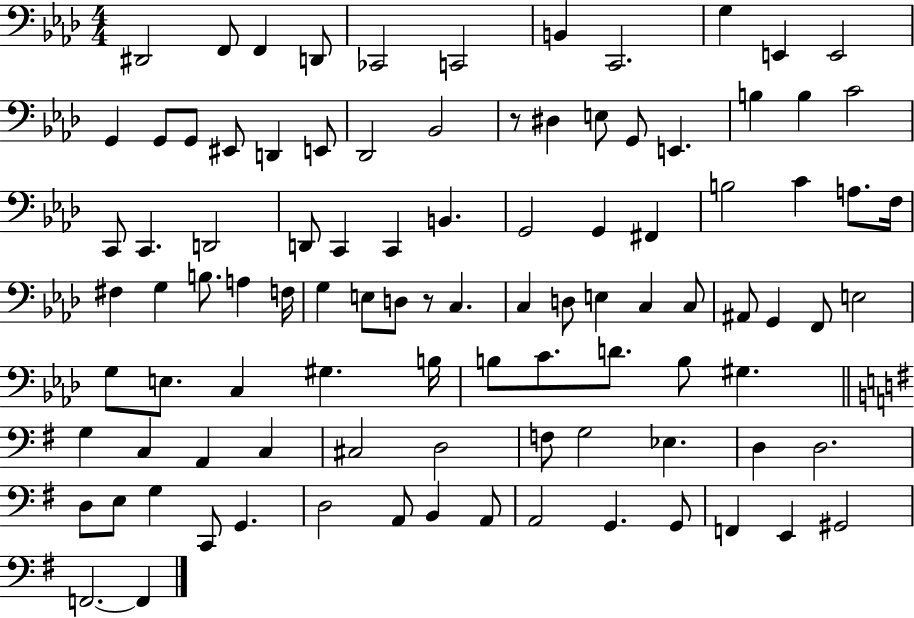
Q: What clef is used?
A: bass